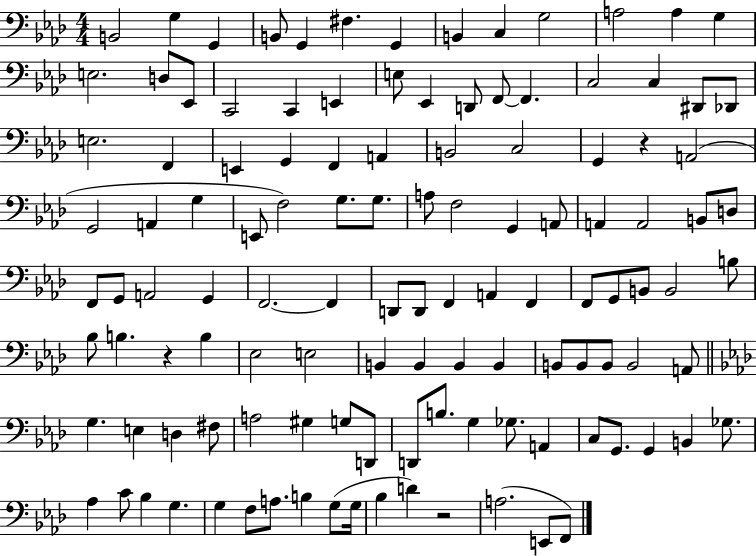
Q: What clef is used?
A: bass